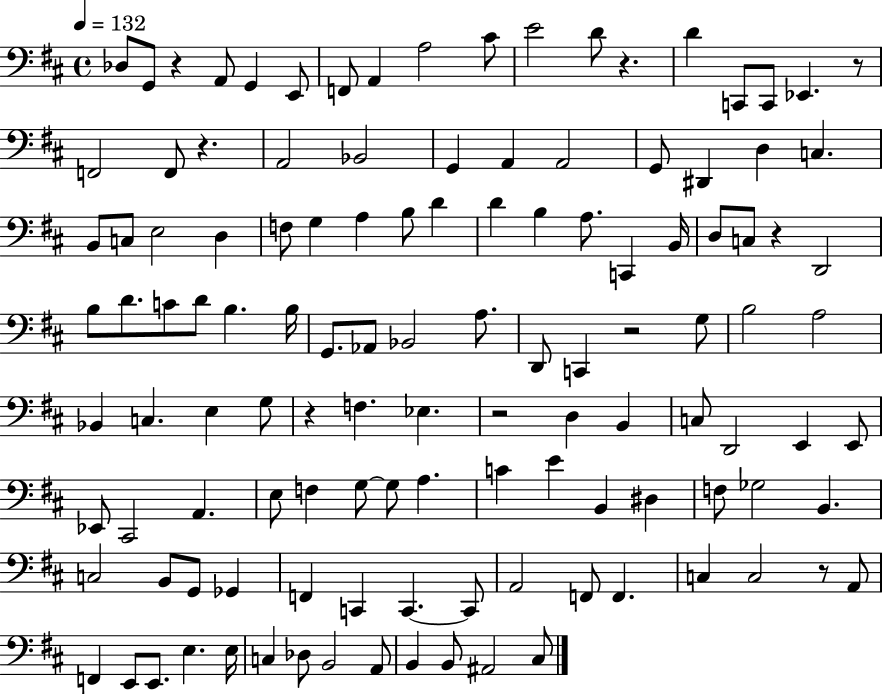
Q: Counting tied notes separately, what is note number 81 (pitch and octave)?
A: B2